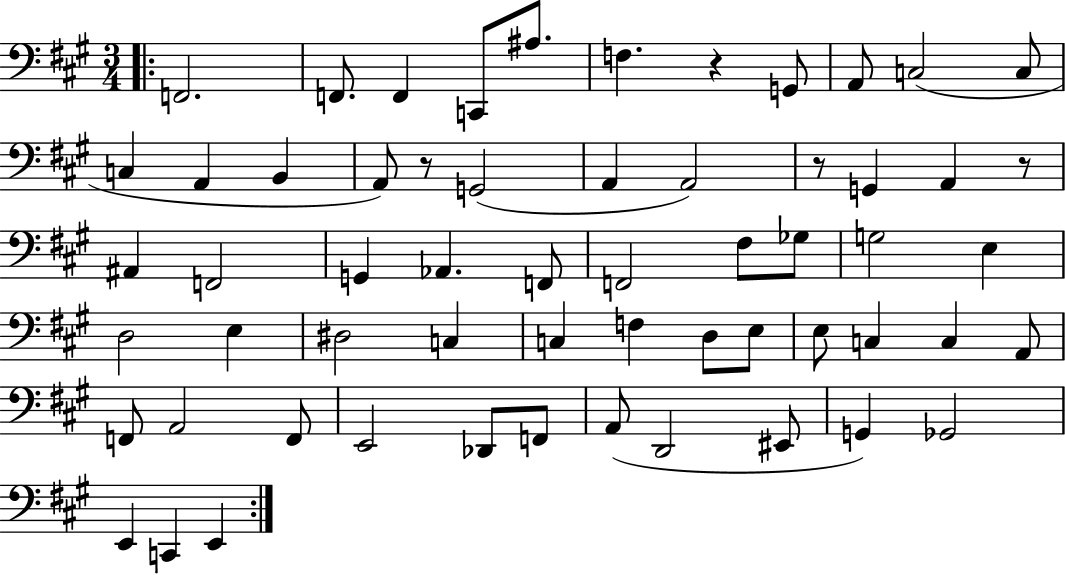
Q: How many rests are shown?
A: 4